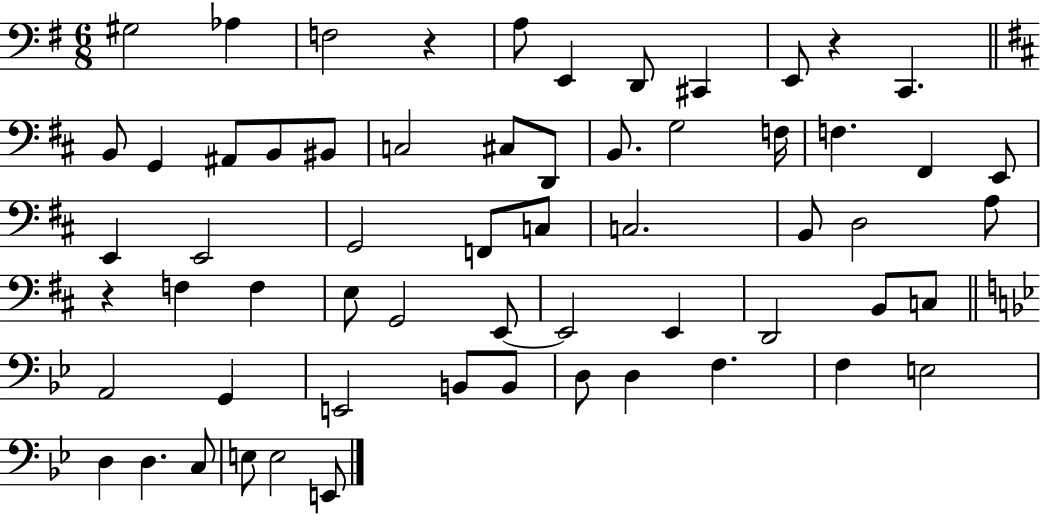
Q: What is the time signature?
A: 6/8